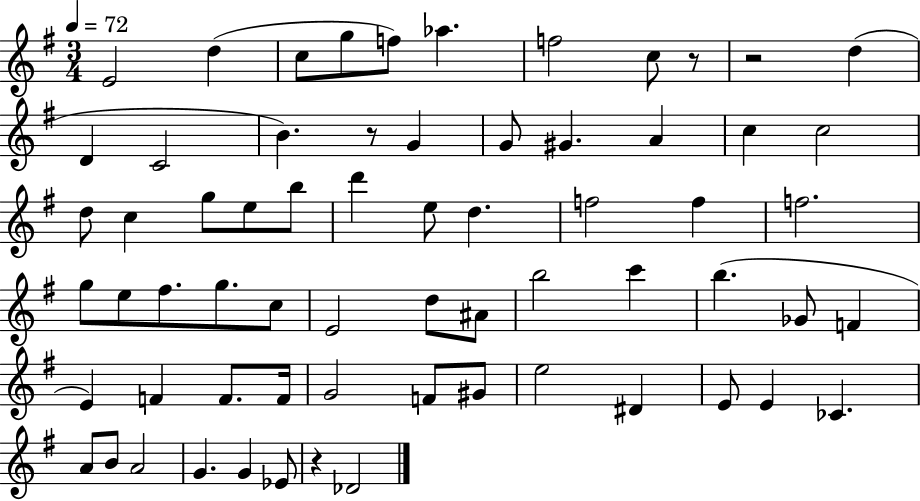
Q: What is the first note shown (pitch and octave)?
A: E4